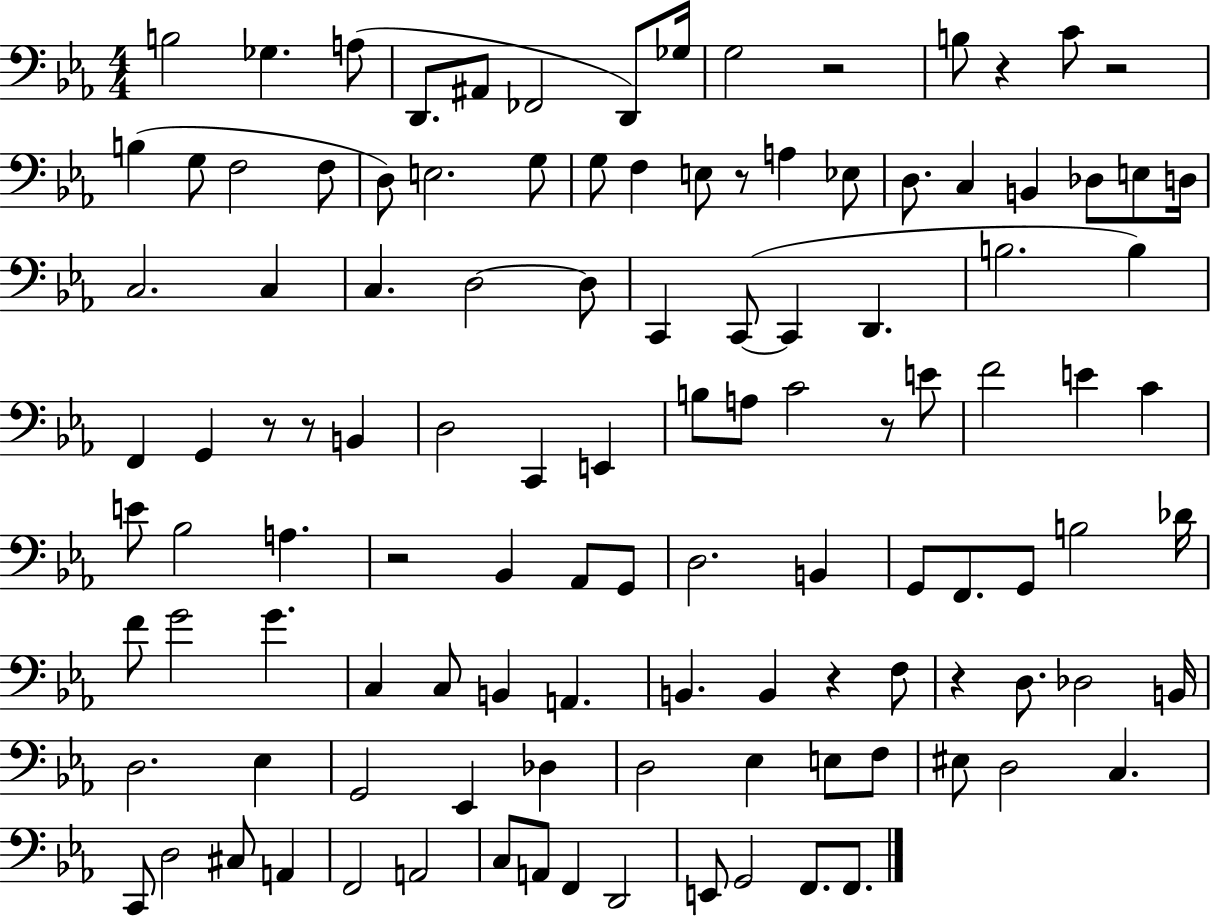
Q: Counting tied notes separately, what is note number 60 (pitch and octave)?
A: D3